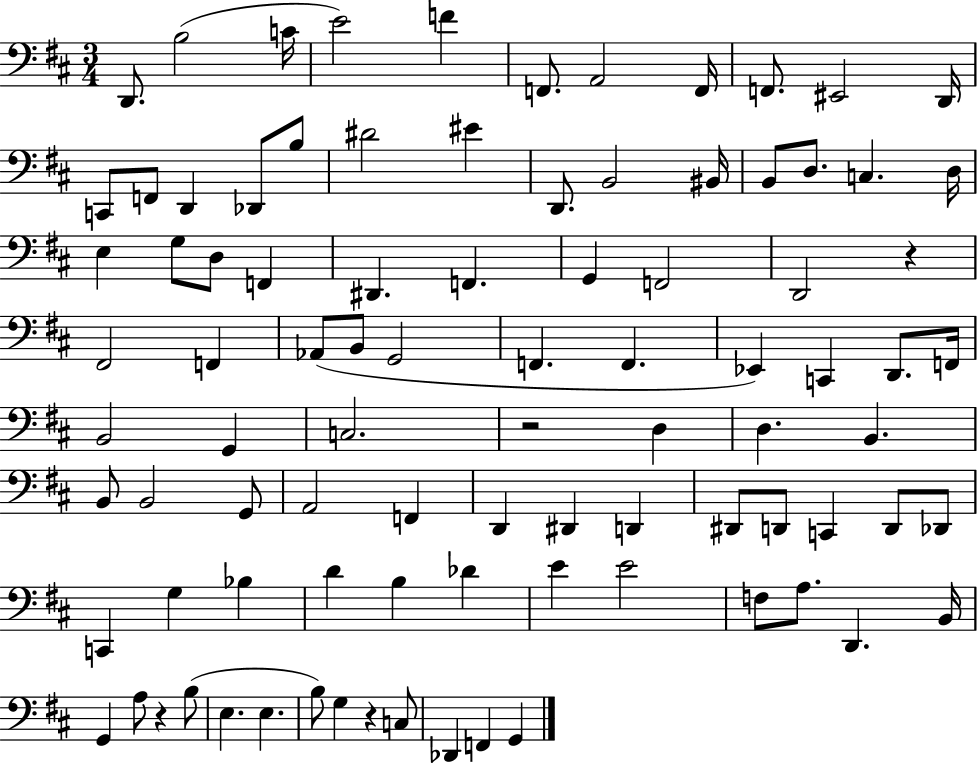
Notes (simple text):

D2/e. B3/h C4/s E4/h F4/q F2/e. A2/h F2/s F2/e. E#2/h D2/s C2/e F2/e D2/q Db2/e B3/e D#4/h E#4/q D2/e. B2/h B#2/s B2/e D3/e. C3/q. D3/s E3/q G3/e D3/e F2/q D#2/q. F2/q. G2/q F2/h D2/h R/q F#2/h F2/q Ab2/e B2/e G2/h F2/q. F2/q. Eb2/q C2/q D2/e. F2/s B2/h G2/q C3/h. R/h D3/q D3/q. B2/q. B2/e B2/h G2/e A2/h F2/q D2/q D#2/q D2/q D#2/e D2/e C2/q D2/e Db2/e C2/q G3/q Bb3/q D4/q B3/q Db4/q E4/q E4/h F3/e A3/e. D2/q. B2/s G2/q A3/e R/q B3/e E3/q. E3/q. B3/e G3/q R/q C3/e Db2/q F2/q G2/q